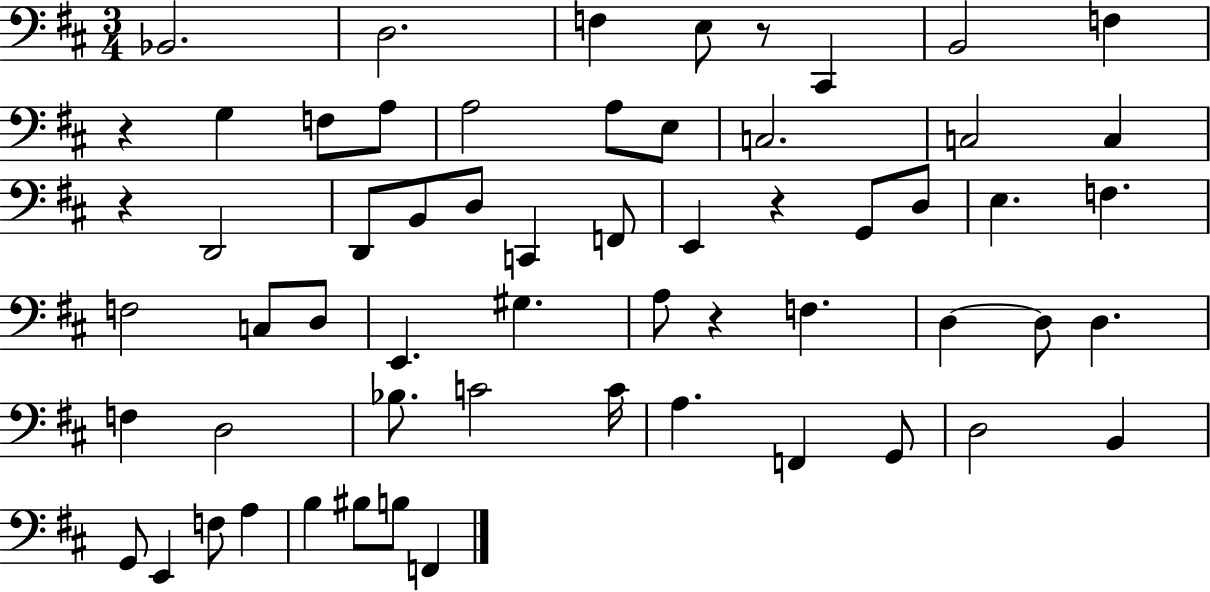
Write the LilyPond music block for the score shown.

{
  \clef bass
  \numericTimeSignature
  \time 3/4
  \key d \major
  bes,2. | d2. | f4 e8 r8 cis,4 | b,2 f4 | \break r4 g4 f8 a8 | a2 a8 e8 | c2. | c2 c4 | \break r4 d,2 | d,8 b,8 d8 c,4 f,8 | e,4 r4 g,8 d8 | e4. f4. | \break f2 c8 d8 | e,4. gis4. | a8 r4 f4. | d4~ d8 d4. | \break f4 d2 | bes8. c'2 c'16 | a4. f,4 g,8 | d2 b,4 | \break g,8 e,4 f8 a4 | b4 bis8 b8 f,4 | \bar "|."
}